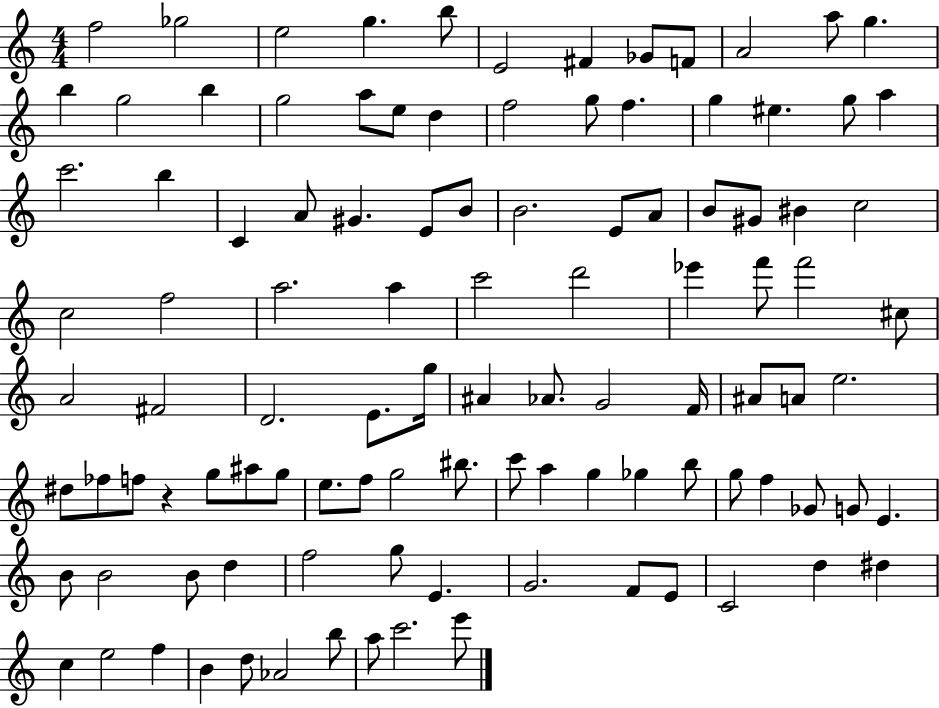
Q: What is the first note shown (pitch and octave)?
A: F5